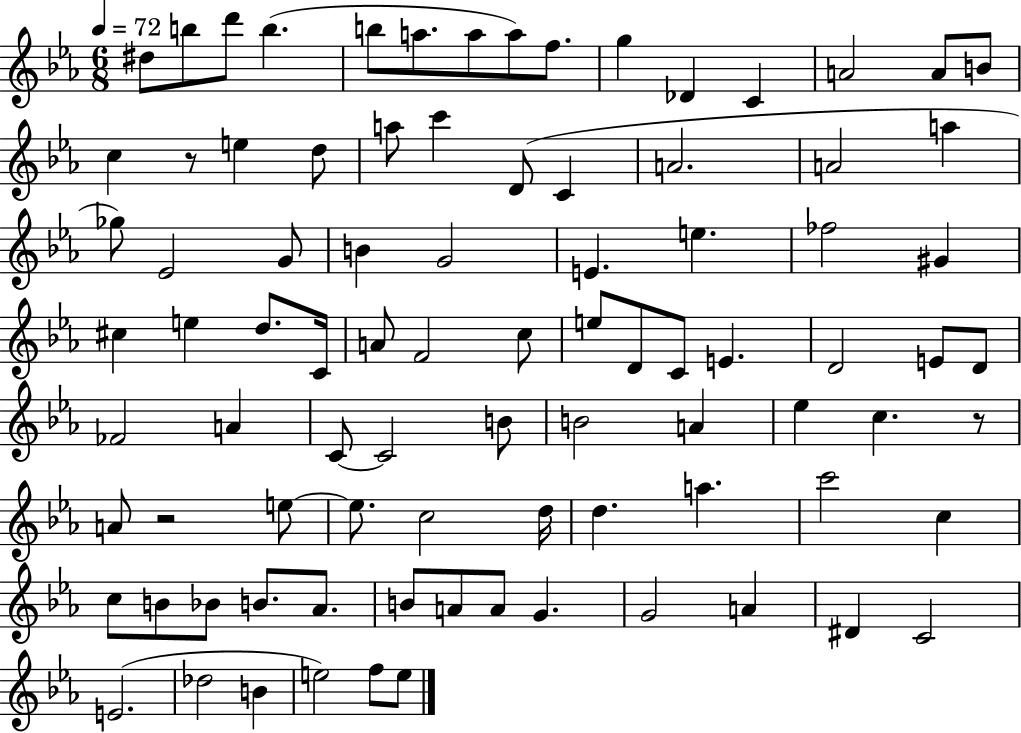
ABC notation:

X:1
T:
M:6/8
L:1/8
Q:1/4=72
K:Eb
^d =b =d' (=b3 | =b =a3/2 =a =a) f3/2 | g2 _D2 C2 | =A4 =A =B |
c2 z =e2 d | =a c'2 (D C2 | =A6 | =A4 =a2 |
_g) E4 =G | =B2 G4 | =E3 =e3 | _f4 ^G2 |
^c2 =e2 d3/2 =C/2 | =A F4 c | =e D C =E3 | D4 =E D |
_F4 =A2 | C- C4 =B | =B4 =A2 | e2 c3 z |
=A z4 =e- | =e3/2 c4 d/2 | d3 =a3 | c'4 c2 |
c =B _B =B3/2 A3/2 | =B =A =A G3 | G4 =A2 | ^D2 C4 |
(=E6 | _d4 =B2 | =e4) f =e |]